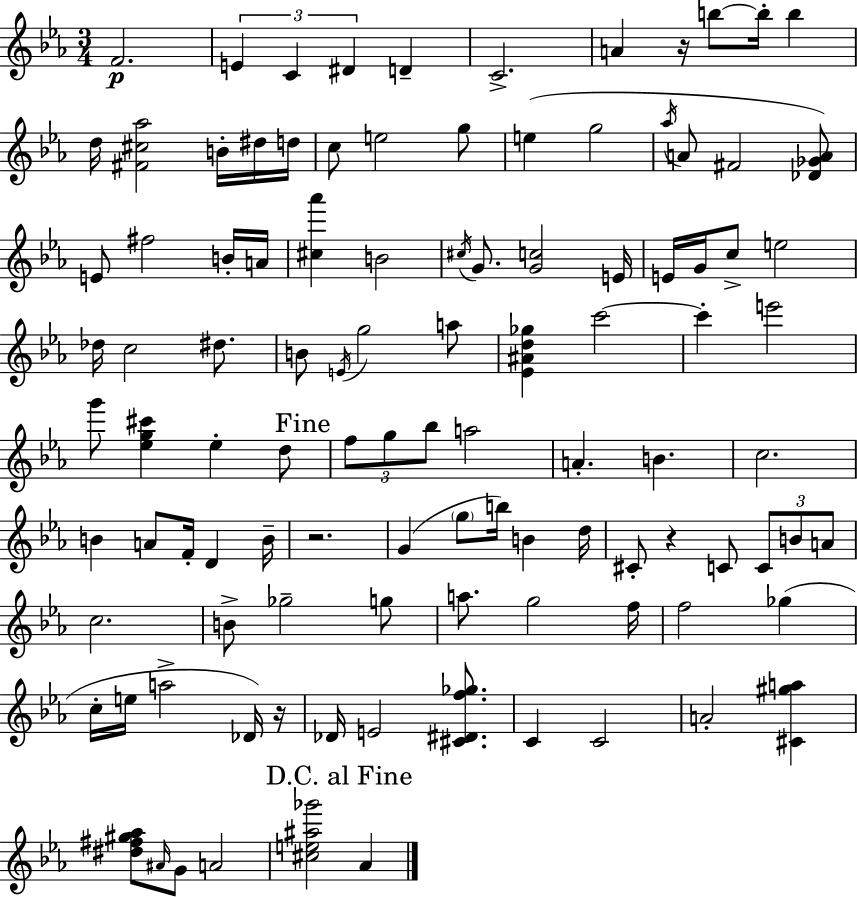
F4/h. 3(E4/q C4/q D#4/q) D4/q C4/h. A4/q R/s B5/e B5/s B5/q D5/s [F#4,C#5,Ab5]/h B4/s D#5/s D5/s C5/e E5/h G5/e E5/q G5/h {Ab5/s} A4/e F#4/h [Db4,Gb4,A4]/e E4/e F#5/h B4/s A4/s [C#5,Ab6]/q B4/h {C#5/s} G4/e. [G4,C5]/h E4/s E4/s G4/s C5/e E5/h Db5/s C5/h D#5/e. B4/e {E4/s} G5/h A5/e [Eb4,A#4,D5,Gb5]/q C6/h C6/q E6/h G6/e [Eb5,G5,C#6]/q Eb5/q D5/e 3(F5/e G5/e Bb5/e) A5/h A4/q. B4/q. C5/h. B4/q A4/e F4/s D4/q B4/s R/h. G4/q G5/e B5/s B4/q D5/s C#4/e R/q C4/e 3(C4/e B4/e A4/e) C5/h. B4/e Gb5/h G5/e A5/e. G5/h F5/s F5/h Gb5/q C5/s E5/s A5/h Db4/s R/s Db4/s E4/h [C#4,D#4,F5,Gb5]/e. C4/q C4/h A4/h [C#4,G#5,A5]/q [D#5,F#5,G#5,Ab5]/e {A#4/s} G4/e A4/h [C#5,E5,A#5,Gb6]/h Ab4/q